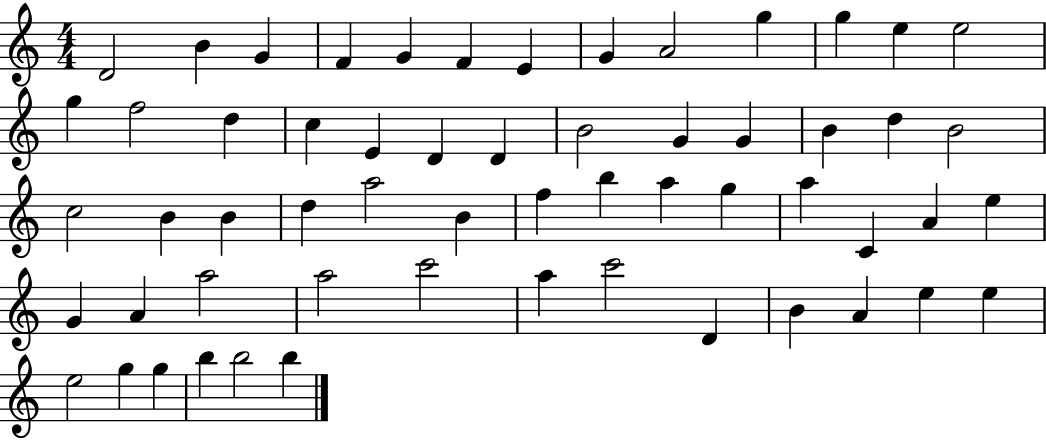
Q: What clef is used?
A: treble